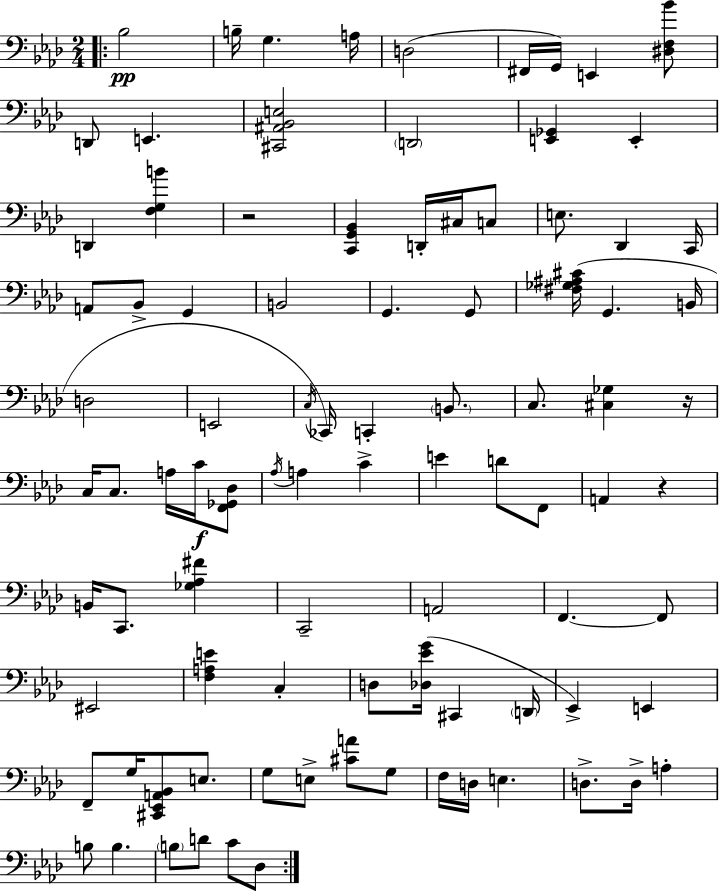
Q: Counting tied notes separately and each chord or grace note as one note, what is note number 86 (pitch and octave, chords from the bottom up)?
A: B3